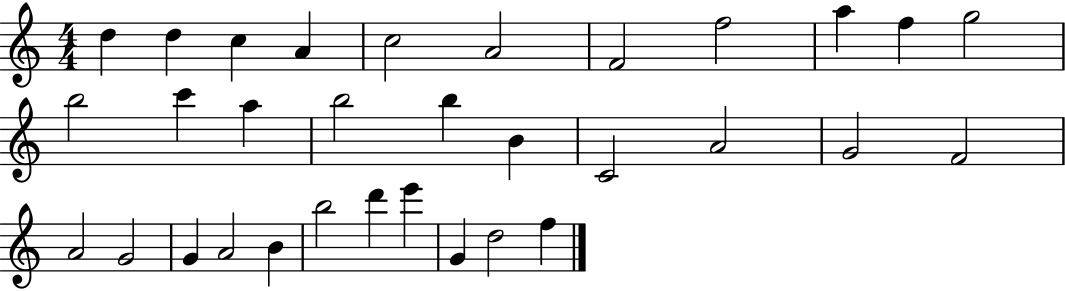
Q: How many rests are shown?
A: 0